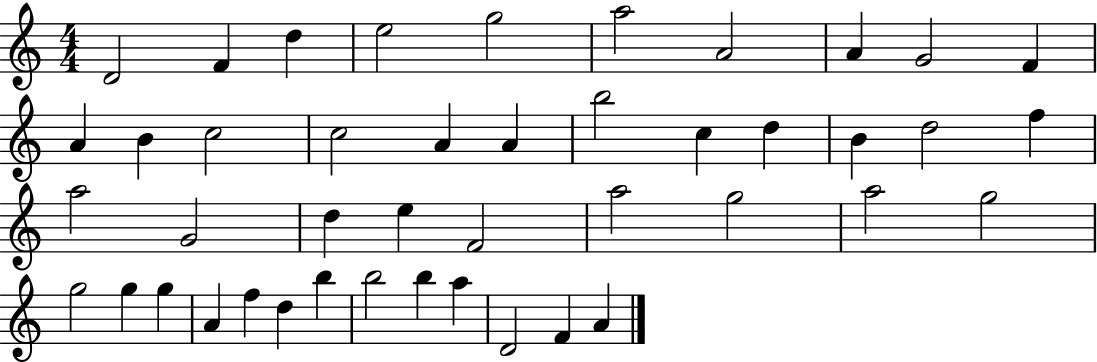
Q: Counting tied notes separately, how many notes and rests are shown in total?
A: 44